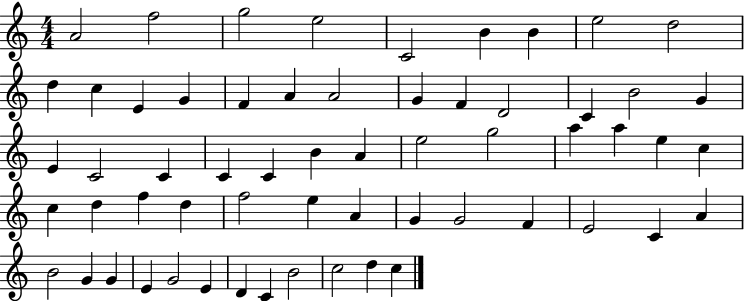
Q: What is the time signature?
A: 4/4